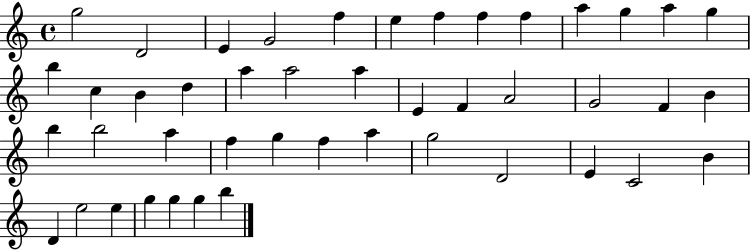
{
  \clef treble
  \time 4/4
  \defaultTimeSignature
  \key c \major
  g''2 d'2 | e'4 g'2 f''4 | e''4 f''4 f''4 f''4 | a''4 g''4 a''4 g''4 | \break b''4 c''4 b'4 d''4 | a''4 a''2 a''4 | e'4 f'4 a'2 | g'2 f'4 b'4 | \break b''4 b''2 a''4 | f''4 g''4 f''4 a''4 | g''2 d'2 | e'4 c'2 b'4 | \break d'4 e''2 e''4 | g''4 g''4 g''4 b''4 | \bar "|."
}